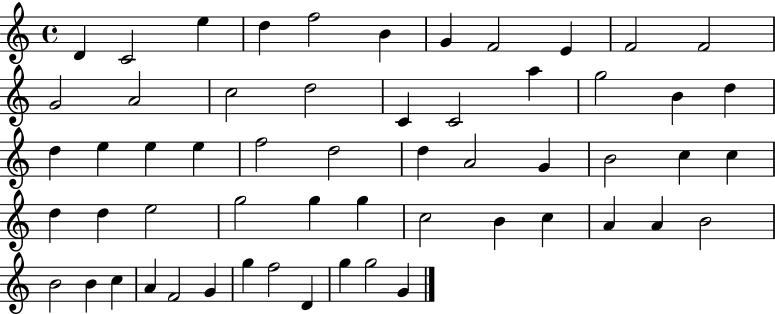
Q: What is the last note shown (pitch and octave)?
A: G4